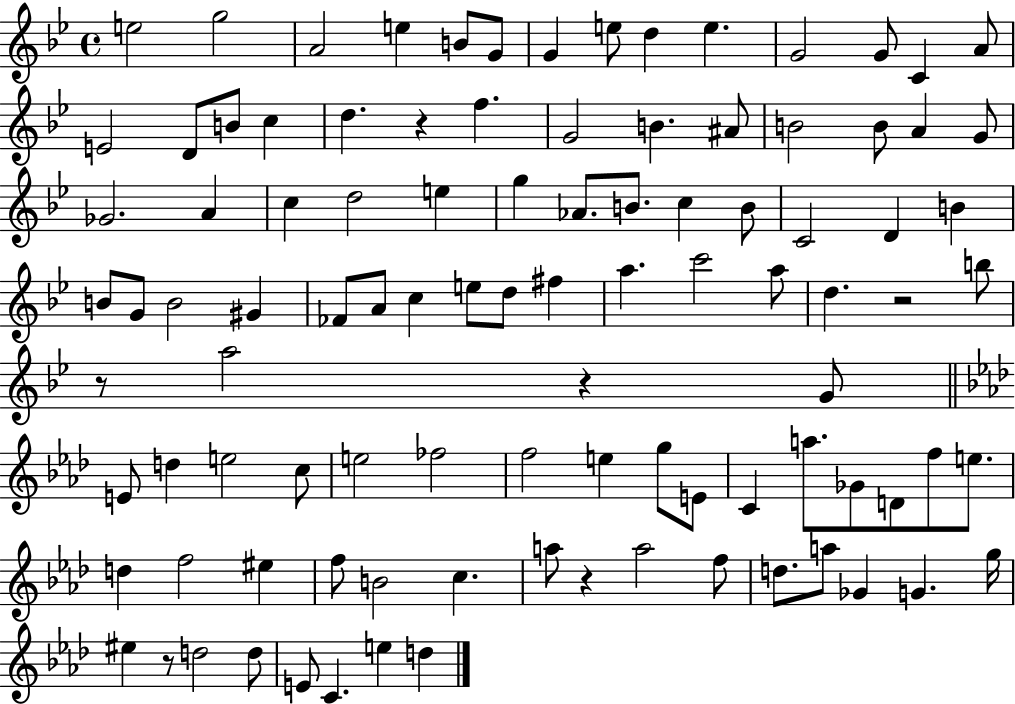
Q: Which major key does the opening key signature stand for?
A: Bb major